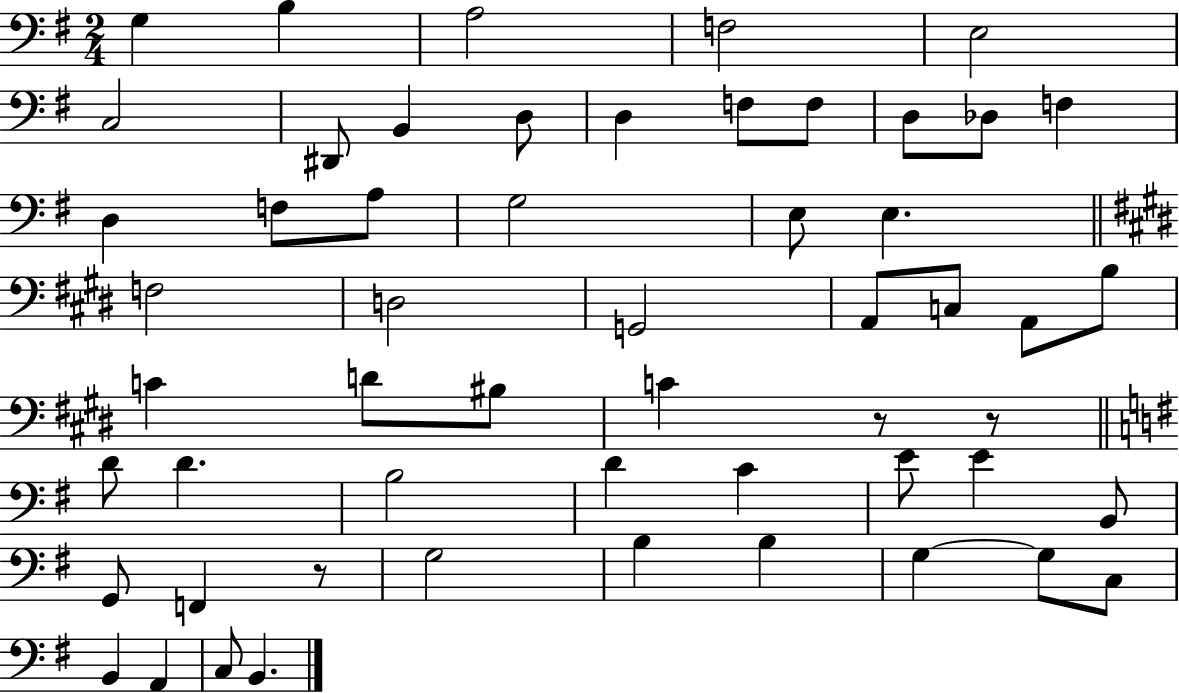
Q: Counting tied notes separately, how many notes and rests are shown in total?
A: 55